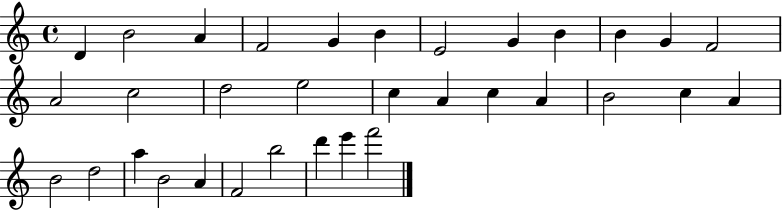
X:1
T:
M:C
L:1/8
K:C
D2 B4 A2 | F4 G2 B2 | E4 G2 B2 | B2 G2 F4 |
A4 c4 | d4 e4 | c2 A2 c2 A2 | B4 c2 A2 |
B4 d4 | a2 B4 A2 | F4 b4 | d'2 e'2 f'4 |]